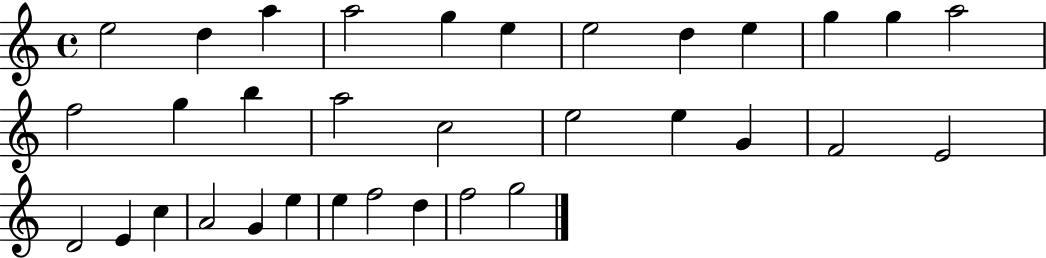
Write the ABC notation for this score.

X:1
T:
M:C
L:1/8
K:C
e4 d2 a2 | a4 g2 e2 | e4 d2 e2 | g2 g2 a4 |
f4 g2 b2 | a4 c4 | e4 e2 G2 | F4 E4 |
D4 E2 c2 | A4 G2 e2 | e2 f4 d2 | f4 g4 |]